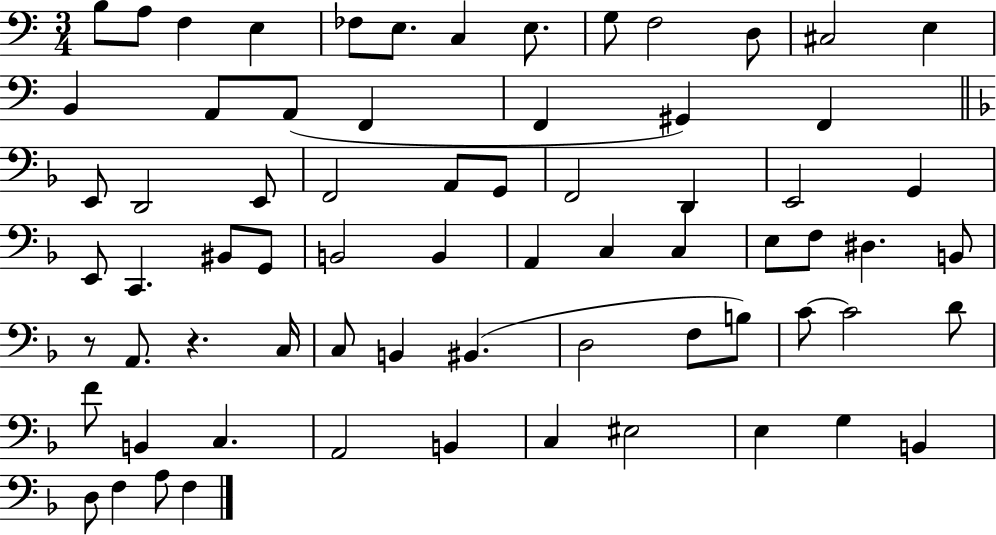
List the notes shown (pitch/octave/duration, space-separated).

B3/e A3/e F3/q E3/q Fb3/e E3/e. C3/q E3/e. G3/e F3/h D3/e C#3/h E3/q B2/q A2/e A2/e F2/q F2/q G#2/q F2/q E2/e D2/h E2/e F2/h A2/e G2/e F2/h D2/q E2/h G2/q E2/e C2/q. B#2/e G2/e B2/h B2/q A2/q C3/q C3/q E3/e F3/e D#3/q. B2/e R/e A2/e. R/q. C3/s C3/e B2/q B#2/q. D3/h F3/e B3/e C4/e C4/h D4/e F4/e B2/q C3/q. A2/h B2/q C3/q E#3/h E3/q G3/q B2/q D3/e F3/q A3/e F3/q